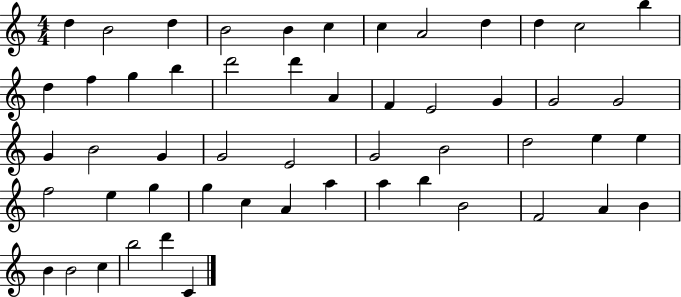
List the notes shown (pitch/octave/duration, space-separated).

D5/q B4/h D5/q B4/h B4/q C5/q C5/q A4/h D5/q D5/q C5/h B5/q D5/q F5/q G5/q B5/q D6/h D6/q A4/q F4/q E4/h G4/q G4/h G4/h G4/q B4/h G4/q G4/h E4/h G4/h B4/h D5/h E5/q E5/q F5/h E5/q G5/q G5/q C5/q A4/q A5/q A5/q B5/q B4/h F4/h A4/q B4/q B4/q B4/h C5/q B5/h D6/q C4/q